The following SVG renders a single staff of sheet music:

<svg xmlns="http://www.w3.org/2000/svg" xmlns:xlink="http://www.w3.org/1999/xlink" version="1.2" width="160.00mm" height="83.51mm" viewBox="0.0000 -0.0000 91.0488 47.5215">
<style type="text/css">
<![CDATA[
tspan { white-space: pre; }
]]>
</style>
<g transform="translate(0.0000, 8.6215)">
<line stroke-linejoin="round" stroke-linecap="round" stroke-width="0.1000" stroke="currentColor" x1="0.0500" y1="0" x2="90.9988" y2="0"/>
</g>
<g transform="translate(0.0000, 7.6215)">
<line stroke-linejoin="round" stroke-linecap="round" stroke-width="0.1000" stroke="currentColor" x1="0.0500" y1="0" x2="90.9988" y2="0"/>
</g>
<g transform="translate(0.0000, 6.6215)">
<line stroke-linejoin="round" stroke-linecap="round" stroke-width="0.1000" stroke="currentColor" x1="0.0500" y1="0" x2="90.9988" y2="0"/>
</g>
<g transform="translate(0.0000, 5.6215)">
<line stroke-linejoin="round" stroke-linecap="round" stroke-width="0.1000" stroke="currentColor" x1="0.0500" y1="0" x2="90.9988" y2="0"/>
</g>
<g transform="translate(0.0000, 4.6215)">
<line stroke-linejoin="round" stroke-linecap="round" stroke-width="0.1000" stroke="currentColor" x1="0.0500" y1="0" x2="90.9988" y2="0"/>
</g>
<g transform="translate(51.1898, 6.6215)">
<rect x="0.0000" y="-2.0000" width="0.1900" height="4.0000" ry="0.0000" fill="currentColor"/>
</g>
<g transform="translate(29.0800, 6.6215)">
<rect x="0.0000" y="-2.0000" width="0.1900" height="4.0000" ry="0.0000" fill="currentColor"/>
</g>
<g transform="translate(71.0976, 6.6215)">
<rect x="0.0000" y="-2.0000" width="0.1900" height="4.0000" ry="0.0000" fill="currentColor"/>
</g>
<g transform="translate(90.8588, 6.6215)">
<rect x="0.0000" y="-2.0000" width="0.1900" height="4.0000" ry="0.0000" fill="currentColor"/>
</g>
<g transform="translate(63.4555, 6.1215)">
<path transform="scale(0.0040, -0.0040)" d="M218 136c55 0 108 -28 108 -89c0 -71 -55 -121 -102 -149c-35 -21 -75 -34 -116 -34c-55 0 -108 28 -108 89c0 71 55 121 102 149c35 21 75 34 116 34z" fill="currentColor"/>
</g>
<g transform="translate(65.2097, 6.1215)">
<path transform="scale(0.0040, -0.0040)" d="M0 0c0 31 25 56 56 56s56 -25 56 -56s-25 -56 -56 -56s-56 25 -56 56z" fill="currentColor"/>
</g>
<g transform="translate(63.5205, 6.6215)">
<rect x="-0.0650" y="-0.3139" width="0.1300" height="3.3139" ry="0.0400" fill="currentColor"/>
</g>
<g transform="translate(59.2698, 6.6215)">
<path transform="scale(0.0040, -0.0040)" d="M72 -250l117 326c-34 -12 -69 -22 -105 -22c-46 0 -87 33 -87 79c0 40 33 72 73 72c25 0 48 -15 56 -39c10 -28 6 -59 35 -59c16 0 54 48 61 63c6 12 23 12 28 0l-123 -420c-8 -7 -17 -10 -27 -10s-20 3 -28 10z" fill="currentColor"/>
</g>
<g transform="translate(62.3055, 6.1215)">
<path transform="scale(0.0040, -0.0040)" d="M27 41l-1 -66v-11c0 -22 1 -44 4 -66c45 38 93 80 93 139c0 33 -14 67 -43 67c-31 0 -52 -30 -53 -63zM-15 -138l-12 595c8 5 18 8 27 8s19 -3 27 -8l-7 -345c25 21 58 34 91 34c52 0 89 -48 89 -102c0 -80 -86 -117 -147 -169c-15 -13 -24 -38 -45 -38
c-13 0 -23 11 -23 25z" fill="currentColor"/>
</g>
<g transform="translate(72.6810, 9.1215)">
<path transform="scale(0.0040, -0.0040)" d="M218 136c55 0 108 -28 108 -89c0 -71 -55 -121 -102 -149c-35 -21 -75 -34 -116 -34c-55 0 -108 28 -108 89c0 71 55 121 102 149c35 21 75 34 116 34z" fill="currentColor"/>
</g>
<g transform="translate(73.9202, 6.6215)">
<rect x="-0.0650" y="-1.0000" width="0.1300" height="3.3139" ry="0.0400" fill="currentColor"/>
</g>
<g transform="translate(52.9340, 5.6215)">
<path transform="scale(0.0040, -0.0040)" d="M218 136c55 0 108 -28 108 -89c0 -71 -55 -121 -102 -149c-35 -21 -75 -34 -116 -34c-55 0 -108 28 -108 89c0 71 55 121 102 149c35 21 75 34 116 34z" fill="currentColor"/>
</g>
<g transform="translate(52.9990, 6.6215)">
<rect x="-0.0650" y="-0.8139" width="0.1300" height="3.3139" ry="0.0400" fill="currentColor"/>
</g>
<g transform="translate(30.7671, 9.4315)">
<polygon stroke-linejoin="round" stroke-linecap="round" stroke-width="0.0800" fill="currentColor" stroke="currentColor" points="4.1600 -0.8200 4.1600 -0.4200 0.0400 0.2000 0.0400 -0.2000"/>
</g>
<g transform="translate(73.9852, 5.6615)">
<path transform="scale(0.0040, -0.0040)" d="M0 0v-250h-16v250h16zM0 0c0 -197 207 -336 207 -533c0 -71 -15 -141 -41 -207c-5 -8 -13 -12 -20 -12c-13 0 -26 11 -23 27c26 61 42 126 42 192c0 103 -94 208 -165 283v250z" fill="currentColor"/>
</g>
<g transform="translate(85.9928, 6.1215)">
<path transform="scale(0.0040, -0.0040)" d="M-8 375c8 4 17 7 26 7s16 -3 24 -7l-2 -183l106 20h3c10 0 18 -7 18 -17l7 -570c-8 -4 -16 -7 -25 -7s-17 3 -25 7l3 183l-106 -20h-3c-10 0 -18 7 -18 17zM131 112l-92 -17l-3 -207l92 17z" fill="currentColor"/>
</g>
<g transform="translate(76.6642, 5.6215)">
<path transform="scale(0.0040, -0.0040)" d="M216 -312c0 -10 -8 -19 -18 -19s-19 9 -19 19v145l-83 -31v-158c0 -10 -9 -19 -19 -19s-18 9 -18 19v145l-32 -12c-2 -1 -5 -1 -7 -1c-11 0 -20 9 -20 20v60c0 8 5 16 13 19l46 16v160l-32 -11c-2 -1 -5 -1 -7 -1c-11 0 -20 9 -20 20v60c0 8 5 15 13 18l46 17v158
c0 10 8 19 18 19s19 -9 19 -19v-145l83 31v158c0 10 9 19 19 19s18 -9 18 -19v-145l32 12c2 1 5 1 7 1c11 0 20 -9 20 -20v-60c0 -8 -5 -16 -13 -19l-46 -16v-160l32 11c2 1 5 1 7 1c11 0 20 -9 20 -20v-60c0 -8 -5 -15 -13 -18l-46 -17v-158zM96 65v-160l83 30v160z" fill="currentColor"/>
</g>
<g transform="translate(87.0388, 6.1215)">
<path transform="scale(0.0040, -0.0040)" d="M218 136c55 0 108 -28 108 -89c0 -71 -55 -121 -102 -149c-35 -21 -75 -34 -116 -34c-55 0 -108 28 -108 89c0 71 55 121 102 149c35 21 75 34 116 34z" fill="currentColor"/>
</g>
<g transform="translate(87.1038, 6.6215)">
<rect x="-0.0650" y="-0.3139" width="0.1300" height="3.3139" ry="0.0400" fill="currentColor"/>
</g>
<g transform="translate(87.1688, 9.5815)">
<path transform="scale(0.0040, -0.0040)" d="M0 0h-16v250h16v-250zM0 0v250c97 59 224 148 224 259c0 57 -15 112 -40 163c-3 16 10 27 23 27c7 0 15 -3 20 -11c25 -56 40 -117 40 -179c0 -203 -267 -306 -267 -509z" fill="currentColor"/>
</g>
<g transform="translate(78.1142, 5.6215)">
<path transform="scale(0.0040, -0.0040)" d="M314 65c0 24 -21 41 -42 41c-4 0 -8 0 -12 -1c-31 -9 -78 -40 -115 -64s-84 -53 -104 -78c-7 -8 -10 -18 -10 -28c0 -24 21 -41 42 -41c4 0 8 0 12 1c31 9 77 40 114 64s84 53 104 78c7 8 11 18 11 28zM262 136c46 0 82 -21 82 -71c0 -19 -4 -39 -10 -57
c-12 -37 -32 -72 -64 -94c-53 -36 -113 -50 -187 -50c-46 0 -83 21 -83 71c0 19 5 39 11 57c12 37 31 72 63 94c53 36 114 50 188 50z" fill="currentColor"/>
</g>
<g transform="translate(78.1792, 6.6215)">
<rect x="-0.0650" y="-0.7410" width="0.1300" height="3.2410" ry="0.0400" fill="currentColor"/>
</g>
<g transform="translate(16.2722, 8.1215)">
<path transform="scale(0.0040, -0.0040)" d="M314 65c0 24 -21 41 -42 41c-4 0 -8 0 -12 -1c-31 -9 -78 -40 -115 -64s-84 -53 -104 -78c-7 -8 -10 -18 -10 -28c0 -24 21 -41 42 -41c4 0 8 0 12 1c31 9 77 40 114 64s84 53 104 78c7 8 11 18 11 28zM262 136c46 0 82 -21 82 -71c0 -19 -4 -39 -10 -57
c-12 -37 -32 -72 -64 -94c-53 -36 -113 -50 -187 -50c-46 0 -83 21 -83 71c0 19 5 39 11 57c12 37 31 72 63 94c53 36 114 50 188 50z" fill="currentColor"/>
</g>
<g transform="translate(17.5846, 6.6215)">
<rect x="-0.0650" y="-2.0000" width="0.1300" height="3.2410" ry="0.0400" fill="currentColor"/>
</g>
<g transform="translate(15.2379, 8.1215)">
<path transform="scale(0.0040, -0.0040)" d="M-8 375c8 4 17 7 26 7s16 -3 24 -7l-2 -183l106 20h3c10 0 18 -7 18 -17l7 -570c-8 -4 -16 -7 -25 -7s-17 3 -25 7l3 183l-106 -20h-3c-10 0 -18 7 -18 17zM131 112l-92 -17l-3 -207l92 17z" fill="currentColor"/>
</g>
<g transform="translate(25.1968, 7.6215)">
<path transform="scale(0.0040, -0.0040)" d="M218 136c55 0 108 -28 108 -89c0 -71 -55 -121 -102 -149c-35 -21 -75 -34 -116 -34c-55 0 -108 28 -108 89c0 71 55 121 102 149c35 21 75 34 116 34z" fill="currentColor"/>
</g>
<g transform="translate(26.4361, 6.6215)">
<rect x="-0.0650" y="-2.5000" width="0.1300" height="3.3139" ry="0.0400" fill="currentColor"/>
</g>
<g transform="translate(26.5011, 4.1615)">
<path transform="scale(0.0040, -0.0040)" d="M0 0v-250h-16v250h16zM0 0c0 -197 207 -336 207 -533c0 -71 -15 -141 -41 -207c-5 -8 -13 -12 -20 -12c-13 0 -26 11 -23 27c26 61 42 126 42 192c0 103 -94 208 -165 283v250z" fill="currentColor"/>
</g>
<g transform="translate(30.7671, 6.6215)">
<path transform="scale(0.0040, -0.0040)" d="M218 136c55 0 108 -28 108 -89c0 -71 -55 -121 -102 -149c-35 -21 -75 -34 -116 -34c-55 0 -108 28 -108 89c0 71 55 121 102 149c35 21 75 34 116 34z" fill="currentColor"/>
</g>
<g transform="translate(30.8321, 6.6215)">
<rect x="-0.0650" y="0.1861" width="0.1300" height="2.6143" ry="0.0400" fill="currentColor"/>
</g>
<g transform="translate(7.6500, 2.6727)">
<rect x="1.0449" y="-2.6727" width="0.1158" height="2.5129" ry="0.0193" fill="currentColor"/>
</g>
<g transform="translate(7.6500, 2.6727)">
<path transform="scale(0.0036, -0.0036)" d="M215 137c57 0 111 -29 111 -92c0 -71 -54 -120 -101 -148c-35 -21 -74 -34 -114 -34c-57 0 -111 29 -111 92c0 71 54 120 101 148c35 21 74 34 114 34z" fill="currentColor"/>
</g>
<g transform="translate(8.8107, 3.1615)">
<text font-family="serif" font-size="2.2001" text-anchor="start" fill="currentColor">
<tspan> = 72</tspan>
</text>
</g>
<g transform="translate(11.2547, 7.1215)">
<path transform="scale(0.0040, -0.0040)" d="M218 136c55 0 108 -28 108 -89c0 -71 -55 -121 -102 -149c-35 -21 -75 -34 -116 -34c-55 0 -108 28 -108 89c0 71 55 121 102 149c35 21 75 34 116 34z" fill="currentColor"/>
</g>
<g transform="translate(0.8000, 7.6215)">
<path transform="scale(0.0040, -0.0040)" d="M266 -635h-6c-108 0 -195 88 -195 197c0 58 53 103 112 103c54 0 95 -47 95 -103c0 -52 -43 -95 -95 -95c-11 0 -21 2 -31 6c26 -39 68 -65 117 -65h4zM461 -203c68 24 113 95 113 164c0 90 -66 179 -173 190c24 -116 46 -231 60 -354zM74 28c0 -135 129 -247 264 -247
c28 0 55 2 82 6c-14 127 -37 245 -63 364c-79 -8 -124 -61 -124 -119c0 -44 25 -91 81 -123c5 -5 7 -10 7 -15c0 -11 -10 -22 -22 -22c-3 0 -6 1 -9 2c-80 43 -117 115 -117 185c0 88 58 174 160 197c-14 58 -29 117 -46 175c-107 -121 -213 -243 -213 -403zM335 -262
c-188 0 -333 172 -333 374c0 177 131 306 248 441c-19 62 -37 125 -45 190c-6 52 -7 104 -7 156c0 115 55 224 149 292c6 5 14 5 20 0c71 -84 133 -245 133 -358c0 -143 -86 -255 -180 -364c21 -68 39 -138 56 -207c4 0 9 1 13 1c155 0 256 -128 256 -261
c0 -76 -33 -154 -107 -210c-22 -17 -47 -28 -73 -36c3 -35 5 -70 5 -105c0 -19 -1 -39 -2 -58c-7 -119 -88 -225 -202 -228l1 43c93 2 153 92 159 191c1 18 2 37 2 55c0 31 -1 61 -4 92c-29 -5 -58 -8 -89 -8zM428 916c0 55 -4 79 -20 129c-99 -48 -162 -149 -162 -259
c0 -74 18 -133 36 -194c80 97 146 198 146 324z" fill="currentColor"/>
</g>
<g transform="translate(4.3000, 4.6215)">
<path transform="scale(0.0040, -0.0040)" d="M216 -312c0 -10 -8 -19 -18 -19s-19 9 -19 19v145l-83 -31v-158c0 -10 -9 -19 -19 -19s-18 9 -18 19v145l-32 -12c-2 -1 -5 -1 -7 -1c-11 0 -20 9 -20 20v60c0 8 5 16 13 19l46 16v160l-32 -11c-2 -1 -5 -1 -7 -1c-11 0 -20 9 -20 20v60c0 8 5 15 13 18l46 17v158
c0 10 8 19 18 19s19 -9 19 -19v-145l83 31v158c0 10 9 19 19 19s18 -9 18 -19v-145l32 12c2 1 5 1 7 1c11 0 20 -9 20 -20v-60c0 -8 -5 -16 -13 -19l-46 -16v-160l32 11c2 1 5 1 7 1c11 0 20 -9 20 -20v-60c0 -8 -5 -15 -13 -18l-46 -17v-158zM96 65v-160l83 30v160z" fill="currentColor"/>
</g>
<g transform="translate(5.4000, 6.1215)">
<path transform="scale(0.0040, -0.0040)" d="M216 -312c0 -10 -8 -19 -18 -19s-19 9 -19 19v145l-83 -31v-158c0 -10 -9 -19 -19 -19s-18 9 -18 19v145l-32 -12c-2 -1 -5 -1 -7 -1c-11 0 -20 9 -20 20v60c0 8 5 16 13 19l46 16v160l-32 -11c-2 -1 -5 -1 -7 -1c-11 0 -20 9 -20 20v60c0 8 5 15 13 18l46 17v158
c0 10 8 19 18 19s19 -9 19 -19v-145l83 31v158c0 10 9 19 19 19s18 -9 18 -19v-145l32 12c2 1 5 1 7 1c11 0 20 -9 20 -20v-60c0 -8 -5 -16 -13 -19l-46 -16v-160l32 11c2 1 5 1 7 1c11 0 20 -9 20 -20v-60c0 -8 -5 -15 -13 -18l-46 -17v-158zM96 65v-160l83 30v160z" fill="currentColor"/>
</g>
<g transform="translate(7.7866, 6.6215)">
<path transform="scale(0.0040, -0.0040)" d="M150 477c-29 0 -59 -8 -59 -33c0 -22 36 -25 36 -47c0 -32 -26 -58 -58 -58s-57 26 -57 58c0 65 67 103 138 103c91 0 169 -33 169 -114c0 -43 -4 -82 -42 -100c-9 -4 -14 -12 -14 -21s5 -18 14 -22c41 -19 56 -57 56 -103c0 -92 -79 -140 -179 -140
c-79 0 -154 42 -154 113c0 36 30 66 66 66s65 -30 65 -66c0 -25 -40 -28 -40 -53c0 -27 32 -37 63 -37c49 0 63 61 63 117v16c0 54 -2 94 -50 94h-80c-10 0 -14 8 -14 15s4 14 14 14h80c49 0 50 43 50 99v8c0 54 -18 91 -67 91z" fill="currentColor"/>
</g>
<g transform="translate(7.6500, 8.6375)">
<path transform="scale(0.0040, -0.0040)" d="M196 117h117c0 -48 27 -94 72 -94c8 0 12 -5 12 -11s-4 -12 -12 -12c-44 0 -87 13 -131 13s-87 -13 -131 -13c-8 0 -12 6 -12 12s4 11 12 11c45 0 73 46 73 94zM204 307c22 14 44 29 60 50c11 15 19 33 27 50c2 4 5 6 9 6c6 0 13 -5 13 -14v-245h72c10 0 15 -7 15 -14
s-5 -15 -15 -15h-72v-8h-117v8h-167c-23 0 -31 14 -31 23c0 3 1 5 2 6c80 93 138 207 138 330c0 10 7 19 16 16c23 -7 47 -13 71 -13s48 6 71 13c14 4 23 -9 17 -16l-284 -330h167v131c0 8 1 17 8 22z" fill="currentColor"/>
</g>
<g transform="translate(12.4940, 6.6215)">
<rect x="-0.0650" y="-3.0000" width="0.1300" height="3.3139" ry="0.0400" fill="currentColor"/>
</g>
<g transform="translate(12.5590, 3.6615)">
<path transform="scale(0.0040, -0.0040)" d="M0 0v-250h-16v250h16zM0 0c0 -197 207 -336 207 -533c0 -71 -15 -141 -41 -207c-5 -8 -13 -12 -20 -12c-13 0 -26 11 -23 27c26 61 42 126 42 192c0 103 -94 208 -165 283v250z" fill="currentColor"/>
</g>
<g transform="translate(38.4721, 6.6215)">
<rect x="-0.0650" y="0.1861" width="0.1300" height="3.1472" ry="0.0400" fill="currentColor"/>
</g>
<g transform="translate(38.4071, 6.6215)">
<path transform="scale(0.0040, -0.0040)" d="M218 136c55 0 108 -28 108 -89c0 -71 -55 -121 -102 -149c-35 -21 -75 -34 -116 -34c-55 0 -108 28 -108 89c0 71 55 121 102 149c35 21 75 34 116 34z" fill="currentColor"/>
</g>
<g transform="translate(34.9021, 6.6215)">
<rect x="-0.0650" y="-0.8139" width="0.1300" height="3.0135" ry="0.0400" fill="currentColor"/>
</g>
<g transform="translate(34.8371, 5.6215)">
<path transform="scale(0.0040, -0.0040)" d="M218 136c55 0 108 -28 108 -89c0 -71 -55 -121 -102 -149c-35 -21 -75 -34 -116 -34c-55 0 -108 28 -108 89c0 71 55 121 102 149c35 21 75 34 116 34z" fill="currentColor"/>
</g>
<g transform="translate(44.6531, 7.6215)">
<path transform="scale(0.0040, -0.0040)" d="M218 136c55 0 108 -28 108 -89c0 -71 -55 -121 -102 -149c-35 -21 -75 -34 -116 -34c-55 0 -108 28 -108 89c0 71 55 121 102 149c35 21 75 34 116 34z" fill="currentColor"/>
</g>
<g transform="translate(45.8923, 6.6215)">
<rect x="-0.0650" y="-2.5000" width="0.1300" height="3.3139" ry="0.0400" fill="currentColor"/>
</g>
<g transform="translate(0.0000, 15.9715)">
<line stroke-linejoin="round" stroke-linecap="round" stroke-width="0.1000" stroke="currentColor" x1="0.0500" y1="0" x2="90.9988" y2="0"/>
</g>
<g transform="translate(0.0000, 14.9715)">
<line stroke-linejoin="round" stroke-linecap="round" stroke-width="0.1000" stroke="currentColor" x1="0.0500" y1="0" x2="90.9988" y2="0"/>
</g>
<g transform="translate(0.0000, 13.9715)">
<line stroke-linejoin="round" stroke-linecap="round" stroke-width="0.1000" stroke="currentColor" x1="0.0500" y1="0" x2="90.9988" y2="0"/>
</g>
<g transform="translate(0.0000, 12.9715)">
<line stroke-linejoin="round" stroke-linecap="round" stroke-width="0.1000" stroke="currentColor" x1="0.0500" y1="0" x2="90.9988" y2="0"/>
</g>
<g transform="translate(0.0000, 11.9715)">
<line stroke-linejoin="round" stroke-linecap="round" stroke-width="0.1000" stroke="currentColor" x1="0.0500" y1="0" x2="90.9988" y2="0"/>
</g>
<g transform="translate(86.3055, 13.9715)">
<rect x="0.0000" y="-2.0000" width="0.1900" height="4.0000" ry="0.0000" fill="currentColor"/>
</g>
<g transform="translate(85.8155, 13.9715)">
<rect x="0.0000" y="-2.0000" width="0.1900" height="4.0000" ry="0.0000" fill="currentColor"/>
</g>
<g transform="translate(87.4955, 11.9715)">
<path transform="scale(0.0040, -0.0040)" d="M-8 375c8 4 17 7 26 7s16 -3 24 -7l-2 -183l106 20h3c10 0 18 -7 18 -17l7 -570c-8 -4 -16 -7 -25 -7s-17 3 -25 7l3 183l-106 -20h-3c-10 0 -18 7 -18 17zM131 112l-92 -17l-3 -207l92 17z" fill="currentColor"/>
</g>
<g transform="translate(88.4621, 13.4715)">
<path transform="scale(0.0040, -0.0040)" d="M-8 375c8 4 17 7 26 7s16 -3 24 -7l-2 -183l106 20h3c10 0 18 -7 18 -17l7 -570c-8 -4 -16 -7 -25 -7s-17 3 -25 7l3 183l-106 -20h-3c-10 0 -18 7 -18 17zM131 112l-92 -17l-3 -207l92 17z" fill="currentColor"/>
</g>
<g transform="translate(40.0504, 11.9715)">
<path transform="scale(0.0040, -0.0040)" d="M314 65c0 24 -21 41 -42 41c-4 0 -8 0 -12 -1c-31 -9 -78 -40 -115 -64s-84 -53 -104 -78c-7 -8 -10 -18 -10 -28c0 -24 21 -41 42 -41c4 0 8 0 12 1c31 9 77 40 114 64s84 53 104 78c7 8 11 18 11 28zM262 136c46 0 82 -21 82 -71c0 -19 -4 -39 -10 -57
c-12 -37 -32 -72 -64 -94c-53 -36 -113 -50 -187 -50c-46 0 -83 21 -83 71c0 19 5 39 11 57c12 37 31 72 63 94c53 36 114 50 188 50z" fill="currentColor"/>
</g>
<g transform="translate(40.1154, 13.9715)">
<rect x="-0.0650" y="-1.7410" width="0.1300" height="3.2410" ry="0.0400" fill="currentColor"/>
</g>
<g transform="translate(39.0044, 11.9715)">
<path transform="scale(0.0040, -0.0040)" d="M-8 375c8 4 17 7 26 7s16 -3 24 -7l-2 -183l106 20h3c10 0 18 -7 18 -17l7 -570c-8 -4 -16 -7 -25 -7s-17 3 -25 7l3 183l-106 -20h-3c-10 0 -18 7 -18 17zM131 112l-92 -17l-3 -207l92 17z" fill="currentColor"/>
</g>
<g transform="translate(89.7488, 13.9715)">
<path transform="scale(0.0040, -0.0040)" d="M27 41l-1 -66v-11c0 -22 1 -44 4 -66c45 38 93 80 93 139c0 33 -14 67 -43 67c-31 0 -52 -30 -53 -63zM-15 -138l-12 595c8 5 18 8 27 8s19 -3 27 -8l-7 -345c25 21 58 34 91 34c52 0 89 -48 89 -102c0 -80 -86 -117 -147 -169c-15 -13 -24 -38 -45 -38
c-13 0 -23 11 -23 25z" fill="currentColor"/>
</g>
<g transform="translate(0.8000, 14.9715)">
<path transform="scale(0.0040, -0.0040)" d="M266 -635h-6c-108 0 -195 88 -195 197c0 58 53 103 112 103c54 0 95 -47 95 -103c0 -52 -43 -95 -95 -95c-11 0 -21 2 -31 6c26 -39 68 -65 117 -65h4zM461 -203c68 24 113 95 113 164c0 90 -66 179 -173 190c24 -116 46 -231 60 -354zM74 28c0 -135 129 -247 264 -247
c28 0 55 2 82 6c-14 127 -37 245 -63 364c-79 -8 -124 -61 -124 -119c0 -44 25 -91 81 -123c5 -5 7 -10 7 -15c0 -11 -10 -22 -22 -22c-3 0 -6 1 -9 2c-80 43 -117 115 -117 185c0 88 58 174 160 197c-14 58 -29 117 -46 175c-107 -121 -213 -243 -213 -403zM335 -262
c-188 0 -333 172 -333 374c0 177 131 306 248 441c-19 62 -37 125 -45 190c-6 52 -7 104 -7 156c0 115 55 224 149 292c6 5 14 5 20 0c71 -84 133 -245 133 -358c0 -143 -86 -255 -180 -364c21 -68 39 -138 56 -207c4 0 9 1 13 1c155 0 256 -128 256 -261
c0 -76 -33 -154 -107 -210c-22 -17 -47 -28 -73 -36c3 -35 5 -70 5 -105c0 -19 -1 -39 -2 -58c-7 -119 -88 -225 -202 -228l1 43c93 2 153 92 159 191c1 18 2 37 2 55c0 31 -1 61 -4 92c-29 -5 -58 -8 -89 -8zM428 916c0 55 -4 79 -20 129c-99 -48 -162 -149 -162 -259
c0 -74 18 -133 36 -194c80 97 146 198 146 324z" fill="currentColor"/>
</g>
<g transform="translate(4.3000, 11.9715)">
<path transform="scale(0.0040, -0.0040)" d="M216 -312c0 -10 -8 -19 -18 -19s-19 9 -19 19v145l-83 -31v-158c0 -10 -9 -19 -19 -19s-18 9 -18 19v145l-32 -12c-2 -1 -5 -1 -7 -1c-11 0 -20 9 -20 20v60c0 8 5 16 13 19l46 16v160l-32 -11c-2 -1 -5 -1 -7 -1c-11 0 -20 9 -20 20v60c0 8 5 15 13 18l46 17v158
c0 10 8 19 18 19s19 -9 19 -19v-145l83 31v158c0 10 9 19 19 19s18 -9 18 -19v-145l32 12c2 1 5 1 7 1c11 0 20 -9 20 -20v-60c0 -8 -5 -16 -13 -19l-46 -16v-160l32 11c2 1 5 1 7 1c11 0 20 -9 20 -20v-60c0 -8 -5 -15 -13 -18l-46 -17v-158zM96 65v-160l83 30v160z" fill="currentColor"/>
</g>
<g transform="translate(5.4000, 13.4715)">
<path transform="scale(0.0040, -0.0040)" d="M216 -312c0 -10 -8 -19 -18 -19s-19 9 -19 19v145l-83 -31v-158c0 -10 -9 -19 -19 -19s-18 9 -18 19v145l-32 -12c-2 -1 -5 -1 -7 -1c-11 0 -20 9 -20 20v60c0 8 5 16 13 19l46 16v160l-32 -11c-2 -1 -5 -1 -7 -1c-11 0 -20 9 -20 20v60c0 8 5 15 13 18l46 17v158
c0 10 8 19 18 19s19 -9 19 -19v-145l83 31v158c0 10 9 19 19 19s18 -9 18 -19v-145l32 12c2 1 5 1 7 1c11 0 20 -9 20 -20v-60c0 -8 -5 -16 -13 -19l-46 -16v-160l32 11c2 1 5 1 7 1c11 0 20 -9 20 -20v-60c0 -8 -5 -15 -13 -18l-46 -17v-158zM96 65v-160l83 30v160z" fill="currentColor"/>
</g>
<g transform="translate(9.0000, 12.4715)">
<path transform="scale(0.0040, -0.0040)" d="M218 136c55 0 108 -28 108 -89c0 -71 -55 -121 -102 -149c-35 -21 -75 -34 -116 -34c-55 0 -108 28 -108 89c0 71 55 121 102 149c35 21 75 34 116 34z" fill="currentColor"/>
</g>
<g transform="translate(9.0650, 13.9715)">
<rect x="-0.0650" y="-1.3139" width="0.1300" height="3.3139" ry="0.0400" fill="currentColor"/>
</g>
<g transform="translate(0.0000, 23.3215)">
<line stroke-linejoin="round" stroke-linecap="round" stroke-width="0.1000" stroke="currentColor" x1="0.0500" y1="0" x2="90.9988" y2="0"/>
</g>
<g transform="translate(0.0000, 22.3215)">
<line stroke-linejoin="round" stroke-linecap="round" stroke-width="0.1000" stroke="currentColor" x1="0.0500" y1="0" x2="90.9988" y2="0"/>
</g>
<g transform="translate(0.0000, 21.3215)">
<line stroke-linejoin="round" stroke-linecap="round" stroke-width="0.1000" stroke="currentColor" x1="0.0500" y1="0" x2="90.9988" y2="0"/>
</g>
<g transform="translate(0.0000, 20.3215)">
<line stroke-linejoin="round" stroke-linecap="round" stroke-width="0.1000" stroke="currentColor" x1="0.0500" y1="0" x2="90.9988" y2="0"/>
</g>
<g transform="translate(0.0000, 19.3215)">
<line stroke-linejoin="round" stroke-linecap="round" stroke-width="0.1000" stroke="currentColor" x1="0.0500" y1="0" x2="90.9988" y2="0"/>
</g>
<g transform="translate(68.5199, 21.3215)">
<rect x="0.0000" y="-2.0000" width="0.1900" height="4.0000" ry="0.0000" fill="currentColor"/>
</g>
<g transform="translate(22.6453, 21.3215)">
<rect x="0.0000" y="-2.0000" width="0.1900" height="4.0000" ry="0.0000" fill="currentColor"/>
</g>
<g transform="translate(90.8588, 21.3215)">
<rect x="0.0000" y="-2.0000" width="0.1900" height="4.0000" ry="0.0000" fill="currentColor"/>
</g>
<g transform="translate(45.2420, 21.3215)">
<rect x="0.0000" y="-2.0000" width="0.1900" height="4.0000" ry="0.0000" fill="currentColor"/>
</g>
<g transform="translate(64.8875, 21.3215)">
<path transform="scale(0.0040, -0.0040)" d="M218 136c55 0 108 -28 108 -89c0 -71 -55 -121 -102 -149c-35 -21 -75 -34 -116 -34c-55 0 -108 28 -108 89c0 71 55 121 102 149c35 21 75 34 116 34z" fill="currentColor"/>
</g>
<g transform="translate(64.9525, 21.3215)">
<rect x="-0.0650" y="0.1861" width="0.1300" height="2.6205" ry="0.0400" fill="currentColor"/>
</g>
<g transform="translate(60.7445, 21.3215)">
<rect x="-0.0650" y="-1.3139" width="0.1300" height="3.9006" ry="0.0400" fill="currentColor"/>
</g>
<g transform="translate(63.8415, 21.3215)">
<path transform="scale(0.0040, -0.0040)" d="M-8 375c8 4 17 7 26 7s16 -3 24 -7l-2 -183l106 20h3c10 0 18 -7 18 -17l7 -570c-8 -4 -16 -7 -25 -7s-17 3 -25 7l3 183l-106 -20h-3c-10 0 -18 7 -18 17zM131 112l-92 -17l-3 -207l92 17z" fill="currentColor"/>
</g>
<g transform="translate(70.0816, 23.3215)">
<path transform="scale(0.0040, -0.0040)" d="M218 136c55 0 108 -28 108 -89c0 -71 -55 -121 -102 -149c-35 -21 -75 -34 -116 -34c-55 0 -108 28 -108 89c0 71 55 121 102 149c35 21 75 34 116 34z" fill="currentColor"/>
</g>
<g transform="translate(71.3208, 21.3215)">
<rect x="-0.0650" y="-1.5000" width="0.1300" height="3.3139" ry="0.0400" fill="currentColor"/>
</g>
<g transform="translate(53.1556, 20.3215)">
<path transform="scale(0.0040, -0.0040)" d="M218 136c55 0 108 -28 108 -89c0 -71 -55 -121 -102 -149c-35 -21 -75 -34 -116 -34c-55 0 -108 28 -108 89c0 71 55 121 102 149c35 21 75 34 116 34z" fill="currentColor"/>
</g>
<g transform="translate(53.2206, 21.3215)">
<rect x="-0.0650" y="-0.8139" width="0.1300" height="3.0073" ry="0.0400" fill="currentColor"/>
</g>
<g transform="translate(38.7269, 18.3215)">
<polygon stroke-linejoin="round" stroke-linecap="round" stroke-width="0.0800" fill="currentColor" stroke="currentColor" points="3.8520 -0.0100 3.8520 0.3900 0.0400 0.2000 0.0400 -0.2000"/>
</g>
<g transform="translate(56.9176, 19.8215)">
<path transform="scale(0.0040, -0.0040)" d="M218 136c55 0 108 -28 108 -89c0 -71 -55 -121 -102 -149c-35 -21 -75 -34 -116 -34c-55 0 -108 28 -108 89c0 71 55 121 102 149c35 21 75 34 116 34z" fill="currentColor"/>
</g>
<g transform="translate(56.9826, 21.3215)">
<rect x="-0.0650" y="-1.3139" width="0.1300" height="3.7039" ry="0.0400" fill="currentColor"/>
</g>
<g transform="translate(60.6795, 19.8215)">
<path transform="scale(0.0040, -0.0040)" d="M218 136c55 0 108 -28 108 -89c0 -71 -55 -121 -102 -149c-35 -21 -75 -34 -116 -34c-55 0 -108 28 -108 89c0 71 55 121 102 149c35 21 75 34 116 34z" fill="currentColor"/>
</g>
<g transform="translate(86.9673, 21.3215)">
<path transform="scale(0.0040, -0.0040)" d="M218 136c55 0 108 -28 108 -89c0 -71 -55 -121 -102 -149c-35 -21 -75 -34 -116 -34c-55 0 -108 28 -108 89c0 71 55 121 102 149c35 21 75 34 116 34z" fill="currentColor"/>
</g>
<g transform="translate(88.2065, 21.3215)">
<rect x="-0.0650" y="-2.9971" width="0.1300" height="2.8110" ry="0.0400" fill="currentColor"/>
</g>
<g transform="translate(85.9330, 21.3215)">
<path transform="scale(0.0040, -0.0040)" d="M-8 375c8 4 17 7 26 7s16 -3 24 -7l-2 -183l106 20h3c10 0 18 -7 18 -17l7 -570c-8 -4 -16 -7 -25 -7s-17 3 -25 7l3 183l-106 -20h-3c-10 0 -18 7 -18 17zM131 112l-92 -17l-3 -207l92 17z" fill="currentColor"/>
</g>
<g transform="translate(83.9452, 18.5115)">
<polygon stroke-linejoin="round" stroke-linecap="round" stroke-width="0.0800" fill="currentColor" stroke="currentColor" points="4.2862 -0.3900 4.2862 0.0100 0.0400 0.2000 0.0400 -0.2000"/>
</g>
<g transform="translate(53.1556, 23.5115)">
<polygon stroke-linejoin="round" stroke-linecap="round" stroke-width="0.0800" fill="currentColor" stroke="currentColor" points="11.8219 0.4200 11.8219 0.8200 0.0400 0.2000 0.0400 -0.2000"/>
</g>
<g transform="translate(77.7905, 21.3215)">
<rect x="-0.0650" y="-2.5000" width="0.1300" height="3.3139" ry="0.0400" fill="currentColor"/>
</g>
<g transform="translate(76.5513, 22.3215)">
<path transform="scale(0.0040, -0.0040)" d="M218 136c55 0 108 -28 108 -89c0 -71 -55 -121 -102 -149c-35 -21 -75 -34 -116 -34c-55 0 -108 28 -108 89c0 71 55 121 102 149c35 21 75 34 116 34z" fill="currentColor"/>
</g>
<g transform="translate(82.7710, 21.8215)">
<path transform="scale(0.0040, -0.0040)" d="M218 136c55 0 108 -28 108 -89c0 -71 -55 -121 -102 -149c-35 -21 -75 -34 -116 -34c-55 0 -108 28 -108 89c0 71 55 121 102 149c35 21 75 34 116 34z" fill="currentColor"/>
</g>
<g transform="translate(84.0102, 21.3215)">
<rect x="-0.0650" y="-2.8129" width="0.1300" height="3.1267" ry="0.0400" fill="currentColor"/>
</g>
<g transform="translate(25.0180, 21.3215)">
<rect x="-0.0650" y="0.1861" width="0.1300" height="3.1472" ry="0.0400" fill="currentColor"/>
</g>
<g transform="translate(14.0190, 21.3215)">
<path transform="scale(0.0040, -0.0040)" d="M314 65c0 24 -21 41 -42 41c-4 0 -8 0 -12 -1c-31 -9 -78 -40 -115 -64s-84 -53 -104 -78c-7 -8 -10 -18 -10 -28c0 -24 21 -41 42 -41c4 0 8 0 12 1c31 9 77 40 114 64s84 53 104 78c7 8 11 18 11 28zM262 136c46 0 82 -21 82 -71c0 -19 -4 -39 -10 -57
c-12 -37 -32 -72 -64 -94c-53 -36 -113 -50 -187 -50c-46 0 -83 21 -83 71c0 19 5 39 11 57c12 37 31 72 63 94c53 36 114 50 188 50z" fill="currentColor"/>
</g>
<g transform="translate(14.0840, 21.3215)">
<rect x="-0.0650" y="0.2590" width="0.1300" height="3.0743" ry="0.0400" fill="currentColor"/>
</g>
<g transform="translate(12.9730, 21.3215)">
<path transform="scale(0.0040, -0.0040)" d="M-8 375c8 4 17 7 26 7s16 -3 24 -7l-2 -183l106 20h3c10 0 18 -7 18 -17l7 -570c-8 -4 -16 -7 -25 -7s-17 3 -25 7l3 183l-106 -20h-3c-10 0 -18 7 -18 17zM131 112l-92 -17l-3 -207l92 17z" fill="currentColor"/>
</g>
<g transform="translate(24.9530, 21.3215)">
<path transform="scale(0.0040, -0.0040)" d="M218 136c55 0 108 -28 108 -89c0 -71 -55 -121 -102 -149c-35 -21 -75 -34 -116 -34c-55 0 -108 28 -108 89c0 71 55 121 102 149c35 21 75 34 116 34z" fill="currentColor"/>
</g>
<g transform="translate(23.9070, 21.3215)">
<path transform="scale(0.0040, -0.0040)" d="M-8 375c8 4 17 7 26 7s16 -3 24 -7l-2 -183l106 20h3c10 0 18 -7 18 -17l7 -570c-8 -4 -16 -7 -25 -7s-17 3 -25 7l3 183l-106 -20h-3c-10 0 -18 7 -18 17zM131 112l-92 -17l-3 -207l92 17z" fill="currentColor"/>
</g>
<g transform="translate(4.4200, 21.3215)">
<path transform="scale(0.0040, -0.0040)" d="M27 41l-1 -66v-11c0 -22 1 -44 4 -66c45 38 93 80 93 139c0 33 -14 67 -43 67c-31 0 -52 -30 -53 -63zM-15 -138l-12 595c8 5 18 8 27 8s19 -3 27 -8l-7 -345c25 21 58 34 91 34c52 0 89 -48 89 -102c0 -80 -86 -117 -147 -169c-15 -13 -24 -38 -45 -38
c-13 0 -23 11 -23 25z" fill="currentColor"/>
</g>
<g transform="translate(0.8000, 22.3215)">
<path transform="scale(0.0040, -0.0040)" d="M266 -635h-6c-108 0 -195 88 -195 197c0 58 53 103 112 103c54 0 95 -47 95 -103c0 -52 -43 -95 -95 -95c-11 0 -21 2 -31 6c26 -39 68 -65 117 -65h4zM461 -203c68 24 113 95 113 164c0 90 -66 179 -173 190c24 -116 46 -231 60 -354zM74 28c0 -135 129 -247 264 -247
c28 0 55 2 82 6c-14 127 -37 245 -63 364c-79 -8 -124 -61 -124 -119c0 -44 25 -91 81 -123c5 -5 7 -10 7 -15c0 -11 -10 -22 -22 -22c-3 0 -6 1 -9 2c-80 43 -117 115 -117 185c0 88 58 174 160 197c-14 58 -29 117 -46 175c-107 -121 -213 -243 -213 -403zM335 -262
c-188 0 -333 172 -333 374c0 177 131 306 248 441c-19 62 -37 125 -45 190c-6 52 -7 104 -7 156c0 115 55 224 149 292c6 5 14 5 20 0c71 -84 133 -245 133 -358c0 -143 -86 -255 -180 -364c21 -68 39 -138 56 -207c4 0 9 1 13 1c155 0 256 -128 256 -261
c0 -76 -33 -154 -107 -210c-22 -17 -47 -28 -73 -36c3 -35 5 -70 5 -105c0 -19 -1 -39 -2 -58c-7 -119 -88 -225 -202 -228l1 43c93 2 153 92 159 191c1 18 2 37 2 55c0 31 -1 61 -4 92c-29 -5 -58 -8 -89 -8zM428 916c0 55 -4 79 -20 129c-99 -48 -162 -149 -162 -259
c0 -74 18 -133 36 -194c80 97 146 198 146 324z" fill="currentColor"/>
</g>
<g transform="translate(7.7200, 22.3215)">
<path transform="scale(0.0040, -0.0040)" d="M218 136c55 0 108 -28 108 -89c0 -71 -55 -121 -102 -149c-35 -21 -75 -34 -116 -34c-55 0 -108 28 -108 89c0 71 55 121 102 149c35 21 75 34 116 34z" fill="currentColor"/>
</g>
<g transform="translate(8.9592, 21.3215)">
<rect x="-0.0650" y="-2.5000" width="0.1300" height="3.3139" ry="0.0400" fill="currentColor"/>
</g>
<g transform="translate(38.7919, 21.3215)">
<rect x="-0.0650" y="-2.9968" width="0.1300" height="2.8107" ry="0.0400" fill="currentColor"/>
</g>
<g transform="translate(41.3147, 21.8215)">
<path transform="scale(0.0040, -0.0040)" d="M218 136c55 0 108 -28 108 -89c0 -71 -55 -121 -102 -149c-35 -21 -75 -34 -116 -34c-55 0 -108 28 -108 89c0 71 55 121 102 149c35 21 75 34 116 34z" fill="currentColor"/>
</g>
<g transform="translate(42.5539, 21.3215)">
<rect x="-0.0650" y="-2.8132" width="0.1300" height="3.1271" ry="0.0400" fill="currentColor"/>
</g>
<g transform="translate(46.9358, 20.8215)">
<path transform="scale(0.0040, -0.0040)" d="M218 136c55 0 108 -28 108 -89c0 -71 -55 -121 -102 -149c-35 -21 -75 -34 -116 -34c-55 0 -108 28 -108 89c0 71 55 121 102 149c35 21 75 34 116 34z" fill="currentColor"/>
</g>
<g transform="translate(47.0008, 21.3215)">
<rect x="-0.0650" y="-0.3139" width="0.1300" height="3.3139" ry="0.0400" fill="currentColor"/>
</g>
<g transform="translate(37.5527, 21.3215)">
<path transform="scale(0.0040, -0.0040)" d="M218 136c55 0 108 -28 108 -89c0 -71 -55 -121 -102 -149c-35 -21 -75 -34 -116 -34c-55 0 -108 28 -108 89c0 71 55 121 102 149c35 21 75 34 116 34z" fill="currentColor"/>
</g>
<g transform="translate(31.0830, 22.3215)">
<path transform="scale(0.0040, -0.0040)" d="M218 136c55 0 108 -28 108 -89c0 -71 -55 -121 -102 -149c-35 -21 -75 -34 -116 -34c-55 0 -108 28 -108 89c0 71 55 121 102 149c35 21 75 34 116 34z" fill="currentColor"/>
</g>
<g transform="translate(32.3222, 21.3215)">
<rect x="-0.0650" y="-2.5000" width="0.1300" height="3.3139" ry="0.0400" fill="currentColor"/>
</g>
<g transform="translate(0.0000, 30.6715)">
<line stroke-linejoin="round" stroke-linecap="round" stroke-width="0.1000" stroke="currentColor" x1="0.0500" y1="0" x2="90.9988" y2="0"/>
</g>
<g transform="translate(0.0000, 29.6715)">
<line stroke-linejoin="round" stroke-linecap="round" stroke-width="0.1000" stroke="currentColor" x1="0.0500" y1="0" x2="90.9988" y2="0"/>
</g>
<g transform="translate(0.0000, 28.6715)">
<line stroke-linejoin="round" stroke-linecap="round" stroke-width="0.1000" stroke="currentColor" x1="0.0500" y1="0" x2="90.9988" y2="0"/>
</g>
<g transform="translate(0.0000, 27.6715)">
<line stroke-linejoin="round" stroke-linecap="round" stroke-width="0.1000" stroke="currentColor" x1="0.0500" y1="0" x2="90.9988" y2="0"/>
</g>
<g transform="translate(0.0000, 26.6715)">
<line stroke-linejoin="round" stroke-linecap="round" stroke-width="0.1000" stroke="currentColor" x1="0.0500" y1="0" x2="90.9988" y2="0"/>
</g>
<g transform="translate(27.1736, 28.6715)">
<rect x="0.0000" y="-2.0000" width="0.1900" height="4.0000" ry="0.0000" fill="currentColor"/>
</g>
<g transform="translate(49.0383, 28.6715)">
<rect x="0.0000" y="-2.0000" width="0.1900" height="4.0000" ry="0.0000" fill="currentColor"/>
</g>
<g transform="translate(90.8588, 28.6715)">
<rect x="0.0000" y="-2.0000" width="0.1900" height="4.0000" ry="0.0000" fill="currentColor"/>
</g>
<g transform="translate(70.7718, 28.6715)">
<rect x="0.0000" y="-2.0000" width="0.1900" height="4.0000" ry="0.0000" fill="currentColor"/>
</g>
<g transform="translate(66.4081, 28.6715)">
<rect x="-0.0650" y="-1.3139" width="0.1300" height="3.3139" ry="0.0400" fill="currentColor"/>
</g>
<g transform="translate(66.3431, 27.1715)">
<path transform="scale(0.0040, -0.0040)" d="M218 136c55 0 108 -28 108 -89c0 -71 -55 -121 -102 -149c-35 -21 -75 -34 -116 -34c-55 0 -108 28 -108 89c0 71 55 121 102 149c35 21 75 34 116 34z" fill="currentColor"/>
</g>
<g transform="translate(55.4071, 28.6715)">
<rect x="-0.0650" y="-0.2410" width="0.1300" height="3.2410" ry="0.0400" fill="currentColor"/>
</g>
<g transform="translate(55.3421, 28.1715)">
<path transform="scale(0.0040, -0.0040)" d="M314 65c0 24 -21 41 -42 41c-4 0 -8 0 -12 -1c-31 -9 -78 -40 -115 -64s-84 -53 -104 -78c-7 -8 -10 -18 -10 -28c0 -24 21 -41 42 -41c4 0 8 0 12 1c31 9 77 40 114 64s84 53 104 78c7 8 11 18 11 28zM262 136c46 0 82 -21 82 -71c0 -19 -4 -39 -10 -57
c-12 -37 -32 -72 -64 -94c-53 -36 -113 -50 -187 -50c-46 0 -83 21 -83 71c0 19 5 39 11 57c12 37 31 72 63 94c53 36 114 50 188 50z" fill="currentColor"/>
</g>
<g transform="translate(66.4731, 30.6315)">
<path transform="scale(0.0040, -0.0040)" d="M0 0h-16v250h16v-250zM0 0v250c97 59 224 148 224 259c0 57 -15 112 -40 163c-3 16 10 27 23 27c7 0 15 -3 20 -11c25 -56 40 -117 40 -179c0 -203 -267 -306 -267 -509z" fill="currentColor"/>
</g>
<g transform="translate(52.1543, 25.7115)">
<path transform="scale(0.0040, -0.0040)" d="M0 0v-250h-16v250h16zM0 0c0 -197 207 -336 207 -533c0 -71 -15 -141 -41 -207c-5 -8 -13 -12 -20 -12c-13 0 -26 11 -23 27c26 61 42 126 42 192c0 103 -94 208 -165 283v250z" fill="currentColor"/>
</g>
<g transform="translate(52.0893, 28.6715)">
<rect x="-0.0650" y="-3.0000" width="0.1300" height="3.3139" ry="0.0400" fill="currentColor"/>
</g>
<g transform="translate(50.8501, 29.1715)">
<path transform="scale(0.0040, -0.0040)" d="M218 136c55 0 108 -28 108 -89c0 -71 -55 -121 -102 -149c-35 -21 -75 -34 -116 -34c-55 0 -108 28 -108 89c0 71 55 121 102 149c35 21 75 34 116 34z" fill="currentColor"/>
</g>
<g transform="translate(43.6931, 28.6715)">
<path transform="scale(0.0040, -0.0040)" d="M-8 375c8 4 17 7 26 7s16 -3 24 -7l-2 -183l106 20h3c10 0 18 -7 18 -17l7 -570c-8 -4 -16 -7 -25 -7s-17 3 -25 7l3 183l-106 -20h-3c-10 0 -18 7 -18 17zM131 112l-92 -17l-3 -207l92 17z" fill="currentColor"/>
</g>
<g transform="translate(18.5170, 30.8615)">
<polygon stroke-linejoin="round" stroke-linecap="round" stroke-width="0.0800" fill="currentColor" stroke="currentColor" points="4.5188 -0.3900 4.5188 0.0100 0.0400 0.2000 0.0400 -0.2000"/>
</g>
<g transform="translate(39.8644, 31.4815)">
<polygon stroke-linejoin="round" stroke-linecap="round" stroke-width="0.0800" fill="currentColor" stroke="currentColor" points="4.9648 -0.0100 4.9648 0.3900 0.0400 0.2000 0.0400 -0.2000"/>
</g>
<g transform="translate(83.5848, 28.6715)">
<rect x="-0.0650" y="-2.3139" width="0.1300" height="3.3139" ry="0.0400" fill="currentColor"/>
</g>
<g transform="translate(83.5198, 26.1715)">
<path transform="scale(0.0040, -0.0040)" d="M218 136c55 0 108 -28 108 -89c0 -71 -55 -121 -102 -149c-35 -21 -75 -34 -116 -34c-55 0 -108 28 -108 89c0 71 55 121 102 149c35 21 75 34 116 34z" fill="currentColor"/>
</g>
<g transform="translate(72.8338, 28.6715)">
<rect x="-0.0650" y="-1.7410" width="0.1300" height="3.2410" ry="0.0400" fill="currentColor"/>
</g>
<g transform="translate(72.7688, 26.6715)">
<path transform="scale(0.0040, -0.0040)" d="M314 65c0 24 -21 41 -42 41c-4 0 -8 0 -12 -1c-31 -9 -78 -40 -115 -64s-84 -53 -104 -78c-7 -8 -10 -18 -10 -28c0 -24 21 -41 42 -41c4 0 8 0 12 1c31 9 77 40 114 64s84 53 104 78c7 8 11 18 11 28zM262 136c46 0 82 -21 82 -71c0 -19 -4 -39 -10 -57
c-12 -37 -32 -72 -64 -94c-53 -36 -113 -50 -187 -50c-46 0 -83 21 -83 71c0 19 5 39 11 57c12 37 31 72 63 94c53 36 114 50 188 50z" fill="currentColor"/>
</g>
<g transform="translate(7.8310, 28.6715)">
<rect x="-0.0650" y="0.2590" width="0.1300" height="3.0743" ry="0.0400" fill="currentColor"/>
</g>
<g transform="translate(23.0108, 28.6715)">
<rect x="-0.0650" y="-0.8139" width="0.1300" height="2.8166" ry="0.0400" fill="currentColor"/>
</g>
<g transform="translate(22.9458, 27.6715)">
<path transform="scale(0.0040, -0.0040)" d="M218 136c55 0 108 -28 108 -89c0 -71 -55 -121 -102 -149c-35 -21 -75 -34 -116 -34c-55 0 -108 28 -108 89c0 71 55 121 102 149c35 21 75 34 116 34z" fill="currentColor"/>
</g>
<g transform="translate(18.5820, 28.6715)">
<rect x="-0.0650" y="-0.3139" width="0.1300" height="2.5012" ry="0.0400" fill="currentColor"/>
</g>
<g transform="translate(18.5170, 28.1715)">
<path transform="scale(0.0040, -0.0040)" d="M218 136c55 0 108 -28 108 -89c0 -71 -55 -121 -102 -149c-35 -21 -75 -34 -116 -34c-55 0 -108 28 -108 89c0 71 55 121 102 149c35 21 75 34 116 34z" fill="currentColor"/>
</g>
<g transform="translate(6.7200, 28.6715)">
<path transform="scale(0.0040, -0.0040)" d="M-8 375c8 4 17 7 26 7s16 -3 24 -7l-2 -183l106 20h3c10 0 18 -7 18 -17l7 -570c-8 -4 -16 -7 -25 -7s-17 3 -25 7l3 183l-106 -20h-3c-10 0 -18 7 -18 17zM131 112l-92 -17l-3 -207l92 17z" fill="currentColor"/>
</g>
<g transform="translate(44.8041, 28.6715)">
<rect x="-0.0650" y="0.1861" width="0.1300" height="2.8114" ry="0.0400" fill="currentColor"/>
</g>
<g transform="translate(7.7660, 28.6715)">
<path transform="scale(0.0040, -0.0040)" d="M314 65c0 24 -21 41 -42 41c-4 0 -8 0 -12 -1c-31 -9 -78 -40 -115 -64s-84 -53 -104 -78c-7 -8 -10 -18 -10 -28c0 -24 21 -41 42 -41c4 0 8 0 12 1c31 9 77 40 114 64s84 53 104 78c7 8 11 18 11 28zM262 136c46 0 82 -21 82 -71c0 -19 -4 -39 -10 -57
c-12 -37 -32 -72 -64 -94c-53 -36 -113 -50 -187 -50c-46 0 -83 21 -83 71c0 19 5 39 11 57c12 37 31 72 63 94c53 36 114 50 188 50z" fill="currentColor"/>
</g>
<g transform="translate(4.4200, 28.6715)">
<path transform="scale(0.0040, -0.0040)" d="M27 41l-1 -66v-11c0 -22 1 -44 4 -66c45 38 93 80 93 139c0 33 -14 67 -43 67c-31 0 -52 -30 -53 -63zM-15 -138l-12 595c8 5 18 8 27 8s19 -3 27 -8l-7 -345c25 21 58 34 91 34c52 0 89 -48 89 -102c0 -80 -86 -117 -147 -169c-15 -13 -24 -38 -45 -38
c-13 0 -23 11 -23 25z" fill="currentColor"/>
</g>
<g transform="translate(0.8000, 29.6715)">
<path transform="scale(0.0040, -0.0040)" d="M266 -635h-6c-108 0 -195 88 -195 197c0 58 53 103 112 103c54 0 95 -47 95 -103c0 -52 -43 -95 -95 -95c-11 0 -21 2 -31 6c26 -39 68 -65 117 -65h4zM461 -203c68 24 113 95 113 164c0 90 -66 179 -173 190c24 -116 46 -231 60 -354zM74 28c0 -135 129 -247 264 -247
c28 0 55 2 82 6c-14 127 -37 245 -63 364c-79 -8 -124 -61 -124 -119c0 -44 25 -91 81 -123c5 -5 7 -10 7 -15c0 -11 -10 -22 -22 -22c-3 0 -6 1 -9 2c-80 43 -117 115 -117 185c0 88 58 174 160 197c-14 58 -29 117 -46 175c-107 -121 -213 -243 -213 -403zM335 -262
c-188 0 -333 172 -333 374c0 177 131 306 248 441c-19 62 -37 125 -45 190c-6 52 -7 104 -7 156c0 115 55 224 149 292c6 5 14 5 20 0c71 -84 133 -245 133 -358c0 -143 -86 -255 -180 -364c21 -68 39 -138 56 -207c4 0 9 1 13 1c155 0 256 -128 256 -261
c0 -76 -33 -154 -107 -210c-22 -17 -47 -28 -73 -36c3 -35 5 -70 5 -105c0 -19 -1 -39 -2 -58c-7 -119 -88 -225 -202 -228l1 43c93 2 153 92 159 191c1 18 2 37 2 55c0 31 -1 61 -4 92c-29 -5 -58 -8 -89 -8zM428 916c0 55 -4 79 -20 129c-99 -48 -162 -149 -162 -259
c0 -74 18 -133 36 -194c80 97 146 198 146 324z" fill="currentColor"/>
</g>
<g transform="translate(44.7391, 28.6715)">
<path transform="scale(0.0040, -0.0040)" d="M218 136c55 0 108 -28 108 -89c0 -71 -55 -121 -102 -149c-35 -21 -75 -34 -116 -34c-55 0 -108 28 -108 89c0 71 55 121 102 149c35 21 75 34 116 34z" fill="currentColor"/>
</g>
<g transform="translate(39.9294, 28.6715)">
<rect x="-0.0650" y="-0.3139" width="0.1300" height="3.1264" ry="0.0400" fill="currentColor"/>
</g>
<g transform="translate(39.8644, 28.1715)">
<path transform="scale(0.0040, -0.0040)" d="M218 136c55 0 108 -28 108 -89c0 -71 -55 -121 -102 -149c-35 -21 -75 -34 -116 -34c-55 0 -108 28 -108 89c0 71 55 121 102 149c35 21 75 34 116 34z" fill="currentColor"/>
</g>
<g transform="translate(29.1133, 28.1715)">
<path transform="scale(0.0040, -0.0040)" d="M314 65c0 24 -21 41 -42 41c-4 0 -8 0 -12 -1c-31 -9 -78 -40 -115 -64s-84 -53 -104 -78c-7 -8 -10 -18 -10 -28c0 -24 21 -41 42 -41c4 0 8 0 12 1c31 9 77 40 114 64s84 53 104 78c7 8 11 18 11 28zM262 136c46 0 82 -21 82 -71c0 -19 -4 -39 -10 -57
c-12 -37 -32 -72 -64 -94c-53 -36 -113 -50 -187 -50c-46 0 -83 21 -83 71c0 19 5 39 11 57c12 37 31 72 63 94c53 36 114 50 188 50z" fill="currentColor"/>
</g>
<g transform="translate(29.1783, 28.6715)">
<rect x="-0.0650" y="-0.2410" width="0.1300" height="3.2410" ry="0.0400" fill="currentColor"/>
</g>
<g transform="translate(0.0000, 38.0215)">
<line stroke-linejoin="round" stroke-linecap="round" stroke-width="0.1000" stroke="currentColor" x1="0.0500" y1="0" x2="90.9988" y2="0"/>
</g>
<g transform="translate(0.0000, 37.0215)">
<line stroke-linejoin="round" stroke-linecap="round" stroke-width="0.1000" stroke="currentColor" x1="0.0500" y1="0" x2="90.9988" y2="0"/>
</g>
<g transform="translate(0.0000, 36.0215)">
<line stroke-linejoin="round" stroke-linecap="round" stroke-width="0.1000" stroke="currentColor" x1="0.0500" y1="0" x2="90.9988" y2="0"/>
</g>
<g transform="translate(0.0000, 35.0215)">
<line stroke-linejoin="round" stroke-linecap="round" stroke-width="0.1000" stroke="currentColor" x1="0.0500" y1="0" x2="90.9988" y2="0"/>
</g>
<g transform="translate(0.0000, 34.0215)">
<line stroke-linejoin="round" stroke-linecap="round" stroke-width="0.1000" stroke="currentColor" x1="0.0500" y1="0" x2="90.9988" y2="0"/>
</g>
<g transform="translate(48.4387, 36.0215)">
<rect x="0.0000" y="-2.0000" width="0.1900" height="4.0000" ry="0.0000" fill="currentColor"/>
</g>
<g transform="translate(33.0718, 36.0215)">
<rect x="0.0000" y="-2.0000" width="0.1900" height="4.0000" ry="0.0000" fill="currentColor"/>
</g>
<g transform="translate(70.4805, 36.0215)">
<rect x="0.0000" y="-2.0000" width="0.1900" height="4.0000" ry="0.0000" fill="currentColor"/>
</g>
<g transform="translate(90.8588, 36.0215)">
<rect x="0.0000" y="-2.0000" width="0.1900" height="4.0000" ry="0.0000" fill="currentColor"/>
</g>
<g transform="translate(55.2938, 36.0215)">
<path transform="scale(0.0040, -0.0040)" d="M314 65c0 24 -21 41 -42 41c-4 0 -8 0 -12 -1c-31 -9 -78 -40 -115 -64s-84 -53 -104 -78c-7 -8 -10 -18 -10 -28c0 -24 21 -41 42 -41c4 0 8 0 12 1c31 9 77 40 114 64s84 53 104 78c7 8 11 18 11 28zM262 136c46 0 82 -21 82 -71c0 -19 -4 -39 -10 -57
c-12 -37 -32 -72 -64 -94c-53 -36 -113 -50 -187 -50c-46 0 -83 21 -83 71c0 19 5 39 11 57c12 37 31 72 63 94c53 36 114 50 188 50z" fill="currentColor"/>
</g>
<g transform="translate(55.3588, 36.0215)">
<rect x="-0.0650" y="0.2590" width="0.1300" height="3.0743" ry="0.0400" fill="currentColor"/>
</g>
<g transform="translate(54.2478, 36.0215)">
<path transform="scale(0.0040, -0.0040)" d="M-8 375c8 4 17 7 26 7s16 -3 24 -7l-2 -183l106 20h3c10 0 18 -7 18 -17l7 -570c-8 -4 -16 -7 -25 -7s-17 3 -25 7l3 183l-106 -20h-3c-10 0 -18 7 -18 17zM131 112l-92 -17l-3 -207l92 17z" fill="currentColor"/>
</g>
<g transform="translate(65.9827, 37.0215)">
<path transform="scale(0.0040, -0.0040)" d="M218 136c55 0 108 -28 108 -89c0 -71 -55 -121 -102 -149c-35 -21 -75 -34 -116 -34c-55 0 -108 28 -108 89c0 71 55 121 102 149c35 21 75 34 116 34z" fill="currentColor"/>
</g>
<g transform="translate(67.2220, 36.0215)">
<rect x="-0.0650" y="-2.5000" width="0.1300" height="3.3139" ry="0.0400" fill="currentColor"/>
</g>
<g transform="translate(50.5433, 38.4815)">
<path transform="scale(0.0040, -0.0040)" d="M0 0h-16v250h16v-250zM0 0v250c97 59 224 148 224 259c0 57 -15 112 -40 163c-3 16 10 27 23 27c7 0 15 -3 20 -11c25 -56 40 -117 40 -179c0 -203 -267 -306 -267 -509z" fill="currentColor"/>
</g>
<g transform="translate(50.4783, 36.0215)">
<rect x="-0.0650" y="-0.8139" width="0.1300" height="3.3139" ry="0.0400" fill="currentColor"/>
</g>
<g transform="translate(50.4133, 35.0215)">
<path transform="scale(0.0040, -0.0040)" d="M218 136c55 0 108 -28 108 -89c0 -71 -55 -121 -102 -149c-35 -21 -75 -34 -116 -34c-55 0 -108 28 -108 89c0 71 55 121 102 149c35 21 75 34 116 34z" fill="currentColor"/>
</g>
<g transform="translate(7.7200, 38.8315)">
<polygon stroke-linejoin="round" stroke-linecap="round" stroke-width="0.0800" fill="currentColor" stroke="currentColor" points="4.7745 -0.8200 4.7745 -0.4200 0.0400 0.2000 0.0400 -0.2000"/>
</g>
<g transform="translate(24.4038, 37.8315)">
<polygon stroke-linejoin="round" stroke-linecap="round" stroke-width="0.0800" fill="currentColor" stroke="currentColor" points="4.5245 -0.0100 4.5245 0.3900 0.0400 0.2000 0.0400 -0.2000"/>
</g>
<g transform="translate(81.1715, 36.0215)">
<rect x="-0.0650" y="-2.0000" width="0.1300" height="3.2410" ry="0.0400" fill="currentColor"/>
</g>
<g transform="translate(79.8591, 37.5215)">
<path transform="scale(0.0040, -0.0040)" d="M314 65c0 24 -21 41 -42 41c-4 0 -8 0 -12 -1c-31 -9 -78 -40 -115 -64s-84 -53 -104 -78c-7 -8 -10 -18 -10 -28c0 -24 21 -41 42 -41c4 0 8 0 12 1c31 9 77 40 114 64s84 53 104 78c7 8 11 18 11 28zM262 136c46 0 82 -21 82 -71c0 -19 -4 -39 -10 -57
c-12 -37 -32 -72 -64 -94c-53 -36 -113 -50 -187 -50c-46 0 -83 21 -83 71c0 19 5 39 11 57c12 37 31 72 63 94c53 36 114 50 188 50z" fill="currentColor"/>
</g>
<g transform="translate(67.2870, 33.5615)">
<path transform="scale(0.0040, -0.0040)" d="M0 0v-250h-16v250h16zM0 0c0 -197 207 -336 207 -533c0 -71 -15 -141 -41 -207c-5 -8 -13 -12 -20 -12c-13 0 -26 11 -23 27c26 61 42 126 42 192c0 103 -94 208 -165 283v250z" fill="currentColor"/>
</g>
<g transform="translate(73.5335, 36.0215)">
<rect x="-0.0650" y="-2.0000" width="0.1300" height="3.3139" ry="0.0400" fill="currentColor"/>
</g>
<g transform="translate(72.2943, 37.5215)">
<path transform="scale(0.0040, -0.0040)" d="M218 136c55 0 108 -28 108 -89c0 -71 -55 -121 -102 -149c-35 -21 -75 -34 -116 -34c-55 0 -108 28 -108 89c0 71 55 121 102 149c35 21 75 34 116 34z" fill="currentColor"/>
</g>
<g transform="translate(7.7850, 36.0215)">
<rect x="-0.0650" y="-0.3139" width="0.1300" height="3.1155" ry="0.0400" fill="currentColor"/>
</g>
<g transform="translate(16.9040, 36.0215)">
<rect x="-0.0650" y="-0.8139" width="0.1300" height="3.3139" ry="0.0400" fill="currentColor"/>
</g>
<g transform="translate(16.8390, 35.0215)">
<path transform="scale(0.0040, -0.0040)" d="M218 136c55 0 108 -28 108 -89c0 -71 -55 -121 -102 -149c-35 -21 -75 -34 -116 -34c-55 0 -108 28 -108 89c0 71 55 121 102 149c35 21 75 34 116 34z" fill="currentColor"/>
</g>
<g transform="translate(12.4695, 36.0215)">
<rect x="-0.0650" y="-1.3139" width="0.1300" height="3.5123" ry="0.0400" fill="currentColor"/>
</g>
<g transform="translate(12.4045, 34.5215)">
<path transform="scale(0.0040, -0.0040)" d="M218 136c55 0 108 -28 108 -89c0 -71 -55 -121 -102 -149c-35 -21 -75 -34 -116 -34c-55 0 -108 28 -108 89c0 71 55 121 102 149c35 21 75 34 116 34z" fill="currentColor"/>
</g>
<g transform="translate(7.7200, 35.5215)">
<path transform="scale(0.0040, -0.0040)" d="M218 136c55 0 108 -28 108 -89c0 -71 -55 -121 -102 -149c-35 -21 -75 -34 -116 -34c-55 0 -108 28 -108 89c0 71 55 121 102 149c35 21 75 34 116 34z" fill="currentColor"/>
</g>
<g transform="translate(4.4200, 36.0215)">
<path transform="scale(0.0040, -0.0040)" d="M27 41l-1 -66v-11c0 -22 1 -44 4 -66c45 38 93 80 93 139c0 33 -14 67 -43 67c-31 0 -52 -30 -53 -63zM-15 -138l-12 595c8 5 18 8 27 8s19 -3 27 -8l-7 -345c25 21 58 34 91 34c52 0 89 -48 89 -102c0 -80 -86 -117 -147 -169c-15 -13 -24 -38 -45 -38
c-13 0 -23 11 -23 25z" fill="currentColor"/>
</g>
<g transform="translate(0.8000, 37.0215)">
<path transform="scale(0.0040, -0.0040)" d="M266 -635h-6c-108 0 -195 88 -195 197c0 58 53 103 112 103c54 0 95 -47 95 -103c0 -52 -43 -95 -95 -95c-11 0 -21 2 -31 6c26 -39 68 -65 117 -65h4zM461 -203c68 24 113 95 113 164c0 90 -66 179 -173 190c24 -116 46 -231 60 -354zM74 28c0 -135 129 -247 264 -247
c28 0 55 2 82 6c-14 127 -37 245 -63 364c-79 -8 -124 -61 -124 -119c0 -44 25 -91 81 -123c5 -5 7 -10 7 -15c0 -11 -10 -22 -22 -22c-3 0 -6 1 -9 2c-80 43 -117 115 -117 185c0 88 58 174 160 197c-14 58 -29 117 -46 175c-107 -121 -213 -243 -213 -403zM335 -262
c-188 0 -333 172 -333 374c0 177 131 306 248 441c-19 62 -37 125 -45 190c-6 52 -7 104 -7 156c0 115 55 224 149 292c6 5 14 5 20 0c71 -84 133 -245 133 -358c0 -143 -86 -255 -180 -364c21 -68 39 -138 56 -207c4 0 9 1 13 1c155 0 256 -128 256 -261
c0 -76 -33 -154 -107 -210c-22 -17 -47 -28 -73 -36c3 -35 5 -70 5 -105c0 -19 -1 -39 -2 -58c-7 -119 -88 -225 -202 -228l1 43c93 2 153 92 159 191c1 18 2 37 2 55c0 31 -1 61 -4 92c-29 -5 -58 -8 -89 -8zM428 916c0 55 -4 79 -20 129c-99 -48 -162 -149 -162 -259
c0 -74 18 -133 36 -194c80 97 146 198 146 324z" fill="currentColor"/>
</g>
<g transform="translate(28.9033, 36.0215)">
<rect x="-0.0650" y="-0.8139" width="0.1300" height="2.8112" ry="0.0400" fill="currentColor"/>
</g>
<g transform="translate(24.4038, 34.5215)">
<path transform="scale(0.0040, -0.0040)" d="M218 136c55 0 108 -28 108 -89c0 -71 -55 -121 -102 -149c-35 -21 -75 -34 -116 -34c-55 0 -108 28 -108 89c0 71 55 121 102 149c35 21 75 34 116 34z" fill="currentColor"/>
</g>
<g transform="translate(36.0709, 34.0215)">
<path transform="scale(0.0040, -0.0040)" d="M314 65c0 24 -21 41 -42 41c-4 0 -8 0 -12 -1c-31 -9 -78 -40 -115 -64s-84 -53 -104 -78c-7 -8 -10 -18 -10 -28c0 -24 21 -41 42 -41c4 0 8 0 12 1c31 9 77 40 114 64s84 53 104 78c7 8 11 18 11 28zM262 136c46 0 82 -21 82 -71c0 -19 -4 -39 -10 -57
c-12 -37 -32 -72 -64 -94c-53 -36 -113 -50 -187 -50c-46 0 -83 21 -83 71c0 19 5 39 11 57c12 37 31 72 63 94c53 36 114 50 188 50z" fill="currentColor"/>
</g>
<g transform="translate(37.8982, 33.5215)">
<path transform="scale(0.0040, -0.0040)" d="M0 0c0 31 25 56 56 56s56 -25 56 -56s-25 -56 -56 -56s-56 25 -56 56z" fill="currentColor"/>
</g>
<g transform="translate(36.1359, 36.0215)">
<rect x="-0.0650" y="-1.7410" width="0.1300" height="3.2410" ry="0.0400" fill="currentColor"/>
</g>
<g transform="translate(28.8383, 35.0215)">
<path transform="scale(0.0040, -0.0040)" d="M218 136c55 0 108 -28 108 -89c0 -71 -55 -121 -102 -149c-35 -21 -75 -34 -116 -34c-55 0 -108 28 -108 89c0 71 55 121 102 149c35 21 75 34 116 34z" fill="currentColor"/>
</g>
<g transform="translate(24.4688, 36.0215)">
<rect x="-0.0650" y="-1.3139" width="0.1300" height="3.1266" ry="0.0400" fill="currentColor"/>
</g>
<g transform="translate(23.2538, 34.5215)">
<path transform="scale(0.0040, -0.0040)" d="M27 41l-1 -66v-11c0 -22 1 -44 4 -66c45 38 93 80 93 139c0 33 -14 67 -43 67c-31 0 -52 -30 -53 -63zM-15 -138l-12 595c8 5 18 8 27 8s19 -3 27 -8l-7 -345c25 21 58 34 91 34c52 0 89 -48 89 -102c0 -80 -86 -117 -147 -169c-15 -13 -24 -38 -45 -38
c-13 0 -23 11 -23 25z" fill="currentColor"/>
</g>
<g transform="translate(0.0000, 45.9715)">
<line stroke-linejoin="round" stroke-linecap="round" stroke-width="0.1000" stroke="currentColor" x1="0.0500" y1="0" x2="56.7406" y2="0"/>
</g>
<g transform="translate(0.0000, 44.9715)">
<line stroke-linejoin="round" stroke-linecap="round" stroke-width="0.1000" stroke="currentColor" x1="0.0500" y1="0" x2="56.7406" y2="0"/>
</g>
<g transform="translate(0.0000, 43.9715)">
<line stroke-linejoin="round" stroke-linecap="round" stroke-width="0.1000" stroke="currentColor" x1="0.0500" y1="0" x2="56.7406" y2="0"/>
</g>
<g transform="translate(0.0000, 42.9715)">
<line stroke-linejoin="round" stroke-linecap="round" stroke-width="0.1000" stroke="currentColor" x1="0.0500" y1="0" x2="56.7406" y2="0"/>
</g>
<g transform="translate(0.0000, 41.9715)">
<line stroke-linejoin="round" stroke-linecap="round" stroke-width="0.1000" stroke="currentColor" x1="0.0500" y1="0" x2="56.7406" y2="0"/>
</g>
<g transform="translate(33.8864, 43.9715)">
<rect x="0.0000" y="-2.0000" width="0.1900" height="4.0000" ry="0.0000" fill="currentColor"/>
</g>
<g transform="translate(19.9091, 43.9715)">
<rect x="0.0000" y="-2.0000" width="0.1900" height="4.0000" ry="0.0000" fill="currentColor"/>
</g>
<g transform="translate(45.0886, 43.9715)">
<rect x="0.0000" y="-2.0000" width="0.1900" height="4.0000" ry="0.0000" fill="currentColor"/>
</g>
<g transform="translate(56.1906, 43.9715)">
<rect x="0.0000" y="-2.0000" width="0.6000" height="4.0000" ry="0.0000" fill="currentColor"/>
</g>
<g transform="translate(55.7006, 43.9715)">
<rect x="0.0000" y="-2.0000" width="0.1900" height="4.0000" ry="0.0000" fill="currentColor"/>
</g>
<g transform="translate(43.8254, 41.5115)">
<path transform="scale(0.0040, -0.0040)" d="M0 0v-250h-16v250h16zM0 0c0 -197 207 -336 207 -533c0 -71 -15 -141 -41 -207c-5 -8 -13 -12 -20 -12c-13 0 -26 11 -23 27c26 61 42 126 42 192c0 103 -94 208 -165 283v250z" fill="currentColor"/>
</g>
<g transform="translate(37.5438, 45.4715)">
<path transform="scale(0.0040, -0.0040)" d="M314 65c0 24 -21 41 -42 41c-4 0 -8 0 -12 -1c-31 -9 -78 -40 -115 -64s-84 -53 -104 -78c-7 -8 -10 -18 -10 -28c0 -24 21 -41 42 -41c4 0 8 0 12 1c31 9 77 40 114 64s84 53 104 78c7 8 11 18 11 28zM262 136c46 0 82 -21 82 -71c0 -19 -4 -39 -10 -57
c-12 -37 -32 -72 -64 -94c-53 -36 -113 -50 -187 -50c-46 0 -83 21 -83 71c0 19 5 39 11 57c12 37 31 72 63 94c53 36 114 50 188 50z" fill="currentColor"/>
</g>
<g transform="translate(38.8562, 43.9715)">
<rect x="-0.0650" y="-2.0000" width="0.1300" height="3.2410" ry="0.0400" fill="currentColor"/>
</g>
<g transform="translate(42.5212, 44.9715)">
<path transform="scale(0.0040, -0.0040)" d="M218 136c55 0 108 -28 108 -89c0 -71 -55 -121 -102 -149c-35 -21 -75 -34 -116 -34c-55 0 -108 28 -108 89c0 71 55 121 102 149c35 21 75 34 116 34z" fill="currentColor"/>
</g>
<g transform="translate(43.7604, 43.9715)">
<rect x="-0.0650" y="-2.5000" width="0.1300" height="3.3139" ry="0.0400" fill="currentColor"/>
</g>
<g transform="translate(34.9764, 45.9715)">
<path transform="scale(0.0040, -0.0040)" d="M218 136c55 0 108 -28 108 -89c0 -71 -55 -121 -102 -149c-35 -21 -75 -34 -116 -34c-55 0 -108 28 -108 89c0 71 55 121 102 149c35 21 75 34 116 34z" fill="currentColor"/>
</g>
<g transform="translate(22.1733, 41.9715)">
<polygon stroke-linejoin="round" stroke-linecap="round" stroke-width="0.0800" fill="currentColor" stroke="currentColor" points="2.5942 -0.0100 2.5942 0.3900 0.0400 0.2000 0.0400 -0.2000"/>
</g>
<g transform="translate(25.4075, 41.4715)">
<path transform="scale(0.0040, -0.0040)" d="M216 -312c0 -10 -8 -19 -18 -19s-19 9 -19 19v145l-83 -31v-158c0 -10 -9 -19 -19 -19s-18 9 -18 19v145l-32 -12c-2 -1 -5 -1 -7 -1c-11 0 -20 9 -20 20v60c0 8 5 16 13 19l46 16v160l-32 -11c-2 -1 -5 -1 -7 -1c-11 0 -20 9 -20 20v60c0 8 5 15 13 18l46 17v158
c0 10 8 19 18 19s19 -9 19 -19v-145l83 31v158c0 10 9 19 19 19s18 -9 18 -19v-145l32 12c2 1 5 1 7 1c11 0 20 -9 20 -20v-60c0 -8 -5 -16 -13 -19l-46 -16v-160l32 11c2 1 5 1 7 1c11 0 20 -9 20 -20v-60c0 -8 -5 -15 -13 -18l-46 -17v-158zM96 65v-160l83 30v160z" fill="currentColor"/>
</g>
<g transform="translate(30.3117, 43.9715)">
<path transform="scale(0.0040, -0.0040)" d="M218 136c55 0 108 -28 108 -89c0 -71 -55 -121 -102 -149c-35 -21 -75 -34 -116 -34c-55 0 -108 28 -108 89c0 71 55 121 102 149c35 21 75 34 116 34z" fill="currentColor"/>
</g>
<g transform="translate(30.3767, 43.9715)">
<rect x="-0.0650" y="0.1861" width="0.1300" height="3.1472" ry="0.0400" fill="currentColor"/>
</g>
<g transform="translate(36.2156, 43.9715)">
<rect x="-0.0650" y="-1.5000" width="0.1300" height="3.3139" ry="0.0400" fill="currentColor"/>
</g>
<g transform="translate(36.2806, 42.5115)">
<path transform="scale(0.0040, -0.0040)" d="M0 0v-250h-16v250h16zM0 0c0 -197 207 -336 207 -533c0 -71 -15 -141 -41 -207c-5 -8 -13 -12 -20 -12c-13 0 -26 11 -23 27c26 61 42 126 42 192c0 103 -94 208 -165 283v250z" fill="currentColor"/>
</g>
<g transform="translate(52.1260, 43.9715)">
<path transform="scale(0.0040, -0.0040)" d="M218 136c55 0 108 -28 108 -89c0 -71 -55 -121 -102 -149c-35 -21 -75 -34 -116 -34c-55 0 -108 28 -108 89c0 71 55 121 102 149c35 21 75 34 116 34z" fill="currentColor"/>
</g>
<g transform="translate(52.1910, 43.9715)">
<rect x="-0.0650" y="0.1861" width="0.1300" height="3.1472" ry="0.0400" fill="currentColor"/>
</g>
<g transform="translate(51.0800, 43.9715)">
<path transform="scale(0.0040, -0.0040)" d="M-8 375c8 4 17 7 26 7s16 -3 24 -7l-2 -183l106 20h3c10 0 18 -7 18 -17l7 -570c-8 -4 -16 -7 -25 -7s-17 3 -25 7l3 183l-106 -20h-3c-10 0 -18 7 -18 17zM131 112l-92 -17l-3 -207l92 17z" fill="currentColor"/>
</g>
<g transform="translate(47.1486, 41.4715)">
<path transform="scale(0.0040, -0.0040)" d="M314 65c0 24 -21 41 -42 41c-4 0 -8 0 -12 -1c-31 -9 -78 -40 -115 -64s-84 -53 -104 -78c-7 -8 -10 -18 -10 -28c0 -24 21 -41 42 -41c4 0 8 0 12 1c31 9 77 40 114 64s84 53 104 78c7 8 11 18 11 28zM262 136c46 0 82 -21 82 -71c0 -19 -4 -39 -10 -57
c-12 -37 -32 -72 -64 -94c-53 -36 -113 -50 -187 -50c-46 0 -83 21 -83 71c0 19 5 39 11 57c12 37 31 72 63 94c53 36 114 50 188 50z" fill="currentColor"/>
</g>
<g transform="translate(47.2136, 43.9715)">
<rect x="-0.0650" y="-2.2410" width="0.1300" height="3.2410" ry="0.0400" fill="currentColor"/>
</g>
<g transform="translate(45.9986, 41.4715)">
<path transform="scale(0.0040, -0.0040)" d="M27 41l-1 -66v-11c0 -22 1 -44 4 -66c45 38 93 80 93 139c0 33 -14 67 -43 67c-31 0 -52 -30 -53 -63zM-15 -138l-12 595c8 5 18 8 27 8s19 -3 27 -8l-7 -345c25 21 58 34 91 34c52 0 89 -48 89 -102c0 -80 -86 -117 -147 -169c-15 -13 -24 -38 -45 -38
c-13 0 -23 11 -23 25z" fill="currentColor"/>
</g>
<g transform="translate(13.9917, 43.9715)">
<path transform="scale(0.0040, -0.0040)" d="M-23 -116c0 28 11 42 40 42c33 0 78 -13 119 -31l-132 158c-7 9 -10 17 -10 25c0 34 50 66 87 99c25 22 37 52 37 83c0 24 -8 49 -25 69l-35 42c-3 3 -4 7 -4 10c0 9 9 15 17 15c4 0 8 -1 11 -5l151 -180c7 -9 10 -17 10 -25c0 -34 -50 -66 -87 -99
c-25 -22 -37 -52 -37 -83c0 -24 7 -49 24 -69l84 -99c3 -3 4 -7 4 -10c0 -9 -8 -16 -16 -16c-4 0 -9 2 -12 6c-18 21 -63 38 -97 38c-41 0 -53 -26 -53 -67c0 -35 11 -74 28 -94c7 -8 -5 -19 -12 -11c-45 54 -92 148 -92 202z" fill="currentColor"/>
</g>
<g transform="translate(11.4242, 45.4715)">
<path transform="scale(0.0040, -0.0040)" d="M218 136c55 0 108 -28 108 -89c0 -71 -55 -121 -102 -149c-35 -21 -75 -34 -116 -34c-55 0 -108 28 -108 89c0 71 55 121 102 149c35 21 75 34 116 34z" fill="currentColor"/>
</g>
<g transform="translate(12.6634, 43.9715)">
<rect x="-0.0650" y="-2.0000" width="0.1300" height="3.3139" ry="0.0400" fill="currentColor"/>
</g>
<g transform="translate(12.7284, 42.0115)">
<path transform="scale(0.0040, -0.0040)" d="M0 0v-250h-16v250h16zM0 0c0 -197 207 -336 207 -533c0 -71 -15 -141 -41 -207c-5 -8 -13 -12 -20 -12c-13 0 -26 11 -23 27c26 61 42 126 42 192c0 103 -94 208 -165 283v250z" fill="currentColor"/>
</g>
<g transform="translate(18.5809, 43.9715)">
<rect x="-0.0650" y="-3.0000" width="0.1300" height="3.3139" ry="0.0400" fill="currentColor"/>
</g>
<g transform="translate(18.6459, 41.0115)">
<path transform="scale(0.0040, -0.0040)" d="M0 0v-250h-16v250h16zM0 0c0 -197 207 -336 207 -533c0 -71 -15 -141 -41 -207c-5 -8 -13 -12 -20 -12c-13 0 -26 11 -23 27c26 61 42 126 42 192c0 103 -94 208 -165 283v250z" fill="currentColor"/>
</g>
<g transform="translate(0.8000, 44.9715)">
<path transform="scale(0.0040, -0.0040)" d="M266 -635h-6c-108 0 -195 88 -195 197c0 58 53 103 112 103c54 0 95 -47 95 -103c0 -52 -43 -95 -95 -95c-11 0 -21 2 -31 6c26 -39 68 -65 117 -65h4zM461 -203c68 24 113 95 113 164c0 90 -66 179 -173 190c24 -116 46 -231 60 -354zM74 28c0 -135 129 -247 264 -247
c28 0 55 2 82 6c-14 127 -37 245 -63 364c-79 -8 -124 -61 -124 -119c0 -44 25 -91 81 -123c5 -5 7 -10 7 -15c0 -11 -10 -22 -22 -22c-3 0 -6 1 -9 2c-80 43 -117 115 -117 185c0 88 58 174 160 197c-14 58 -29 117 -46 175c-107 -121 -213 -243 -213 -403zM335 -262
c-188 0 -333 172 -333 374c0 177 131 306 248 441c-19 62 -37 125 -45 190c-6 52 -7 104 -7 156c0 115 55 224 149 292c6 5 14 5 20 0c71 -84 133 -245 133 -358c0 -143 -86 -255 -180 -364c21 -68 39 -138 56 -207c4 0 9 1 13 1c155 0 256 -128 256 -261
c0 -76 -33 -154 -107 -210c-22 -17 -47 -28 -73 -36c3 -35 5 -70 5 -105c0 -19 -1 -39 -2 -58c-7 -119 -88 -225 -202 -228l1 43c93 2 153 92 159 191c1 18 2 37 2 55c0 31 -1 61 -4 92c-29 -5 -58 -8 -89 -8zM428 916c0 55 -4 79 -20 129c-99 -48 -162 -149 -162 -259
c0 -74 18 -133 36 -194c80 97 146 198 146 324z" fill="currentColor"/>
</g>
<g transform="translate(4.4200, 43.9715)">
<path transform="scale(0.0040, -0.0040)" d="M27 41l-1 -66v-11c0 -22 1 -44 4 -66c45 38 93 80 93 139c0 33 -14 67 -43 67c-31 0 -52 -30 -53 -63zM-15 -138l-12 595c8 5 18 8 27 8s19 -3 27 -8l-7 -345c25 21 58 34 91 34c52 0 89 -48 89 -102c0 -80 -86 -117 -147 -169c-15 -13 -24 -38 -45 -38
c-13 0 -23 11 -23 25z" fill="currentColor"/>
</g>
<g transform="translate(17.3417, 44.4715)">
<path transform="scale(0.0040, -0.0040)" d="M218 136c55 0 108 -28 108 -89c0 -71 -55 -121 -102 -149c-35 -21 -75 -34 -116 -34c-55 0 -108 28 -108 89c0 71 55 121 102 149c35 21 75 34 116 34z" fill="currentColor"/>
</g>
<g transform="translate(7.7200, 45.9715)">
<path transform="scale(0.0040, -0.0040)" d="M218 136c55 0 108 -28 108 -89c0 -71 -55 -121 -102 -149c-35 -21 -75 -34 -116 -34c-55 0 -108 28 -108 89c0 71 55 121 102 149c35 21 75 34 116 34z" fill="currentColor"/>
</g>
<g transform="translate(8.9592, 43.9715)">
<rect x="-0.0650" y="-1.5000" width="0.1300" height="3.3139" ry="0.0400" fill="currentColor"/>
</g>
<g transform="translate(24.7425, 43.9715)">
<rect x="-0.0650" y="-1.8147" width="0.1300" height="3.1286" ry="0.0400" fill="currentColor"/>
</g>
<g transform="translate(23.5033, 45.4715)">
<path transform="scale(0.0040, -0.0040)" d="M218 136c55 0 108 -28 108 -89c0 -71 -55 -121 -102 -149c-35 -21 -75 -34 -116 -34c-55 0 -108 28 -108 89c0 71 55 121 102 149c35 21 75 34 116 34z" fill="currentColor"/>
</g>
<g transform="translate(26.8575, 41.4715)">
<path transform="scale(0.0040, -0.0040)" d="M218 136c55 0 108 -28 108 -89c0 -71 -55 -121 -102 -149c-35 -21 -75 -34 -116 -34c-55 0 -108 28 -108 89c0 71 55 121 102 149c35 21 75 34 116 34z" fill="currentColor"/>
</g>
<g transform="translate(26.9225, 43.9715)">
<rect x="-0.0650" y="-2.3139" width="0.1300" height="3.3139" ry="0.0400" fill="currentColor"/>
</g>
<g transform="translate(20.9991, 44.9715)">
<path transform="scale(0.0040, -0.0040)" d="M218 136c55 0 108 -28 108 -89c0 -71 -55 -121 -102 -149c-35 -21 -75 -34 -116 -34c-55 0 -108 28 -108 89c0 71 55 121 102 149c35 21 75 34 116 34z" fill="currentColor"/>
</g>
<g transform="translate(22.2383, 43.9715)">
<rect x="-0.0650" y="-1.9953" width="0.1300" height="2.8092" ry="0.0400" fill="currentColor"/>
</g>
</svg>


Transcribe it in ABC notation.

X:1
T:
M:3/4
L:1/8
Q:1/4=72
K:D
A =F4 G | B d B2 G2 | d2 z _c3 | D ^d4 =c |
e2 =f4 ||
K:F
G2 =B4 | =B2 G2 =B A | c2 d e e =B | E2 G2 A =B |
=B4 c d | c4 c =B | A c4 e | f4 g2 |
c e d2 _e d | f6 | d =B4 G | F2 F4 |
E2 F z2 A | G F ^g2 B2 | E F4 G | _g4 =B2 |]